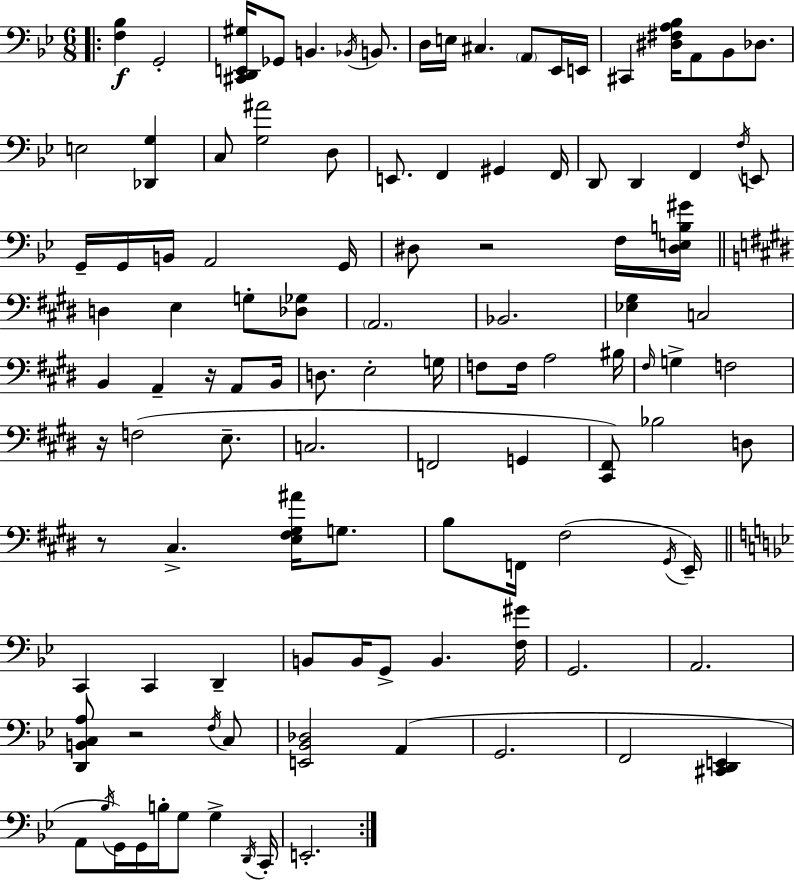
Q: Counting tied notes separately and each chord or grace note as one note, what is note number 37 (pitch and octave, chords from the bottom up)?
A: G2